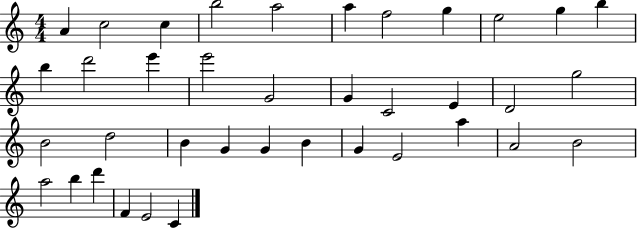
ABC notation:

X:1
T:
M:4/4
L:1/8
K:C
A2 c4 c2 | b4 a4 | a2 f4 g2 | e4 g2 b2 |
b2 d'4 e'2 | e'4 G4 | G2 C4 E2 | D4 g4 |
B4 d4 | B2 G2 G2 B2 | G2 E4 a2 | A4 B4 |
a4 b2 d'2 | F2 E4 C2 |]